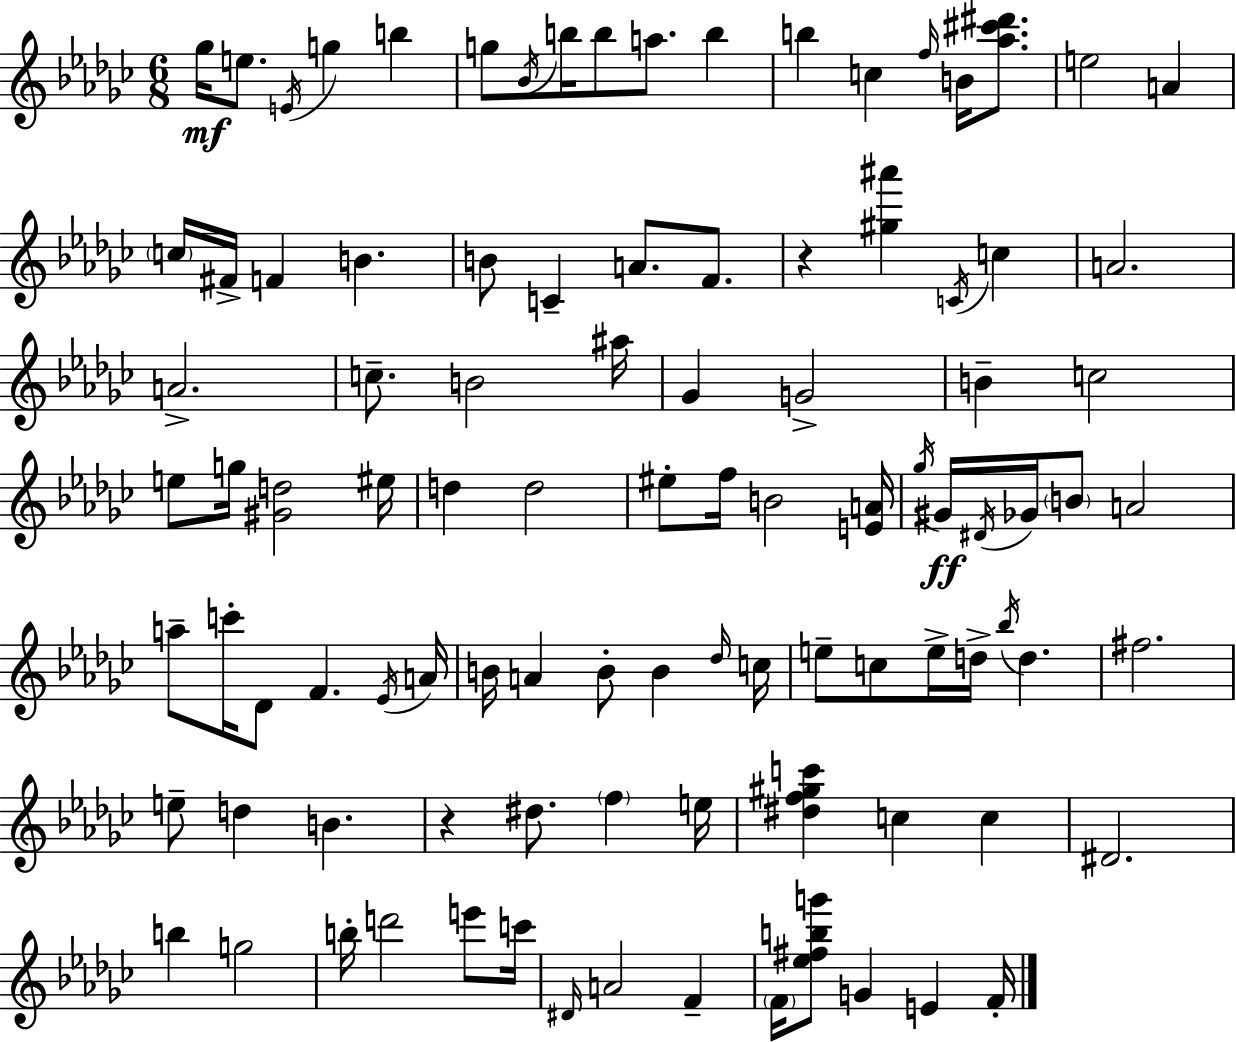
Gb5/s E5/e. {E4/s} G5/q B5/q G5/e {Bb4/s} B5/s B5/e A5/e. B5/q B5/q C5/q {F5/s} B4/s [Ab5,C#6,D#6]/e. E5/h A4/q C5/s F#4/s F4/q B4/q. B4/e C4/q A4/e. F4/e. R/q [G#5,A#6]/q {C4/s} C5/q A4/h. A4/h. C5/e. B4/h A#5/s Gb4/q G4/h B4/q C5/h E5/e G5/s [G#4,D5]/h E#5/s D5/q D5/h E#5/e F5/s B4/h [E4,A4]/s {Gb5/s} G#4/s {D#4/s} Gb4/s B4/e A4/h A5/e C6/s Db4/e F4/q. {Eb4/s} A4/s B4/s A4/q B4/e B4/q {Db5/s} C5/s E5/e C5/e E5/s D5/s {Bb5/s} D5/q. F#5/h. E5/e D5/q B4/q. R/q D#5/e. F5/q E5/s [D#5,F5,G#5,C6]/q C5/q C5/q D#4/h. B5/q G5/h B5/s D6/h E6/e C6/s {D#4/s} A4/h F4/q F4/s [Eb5,F#5,B5,G6]/e G4/q E4/q F4/s